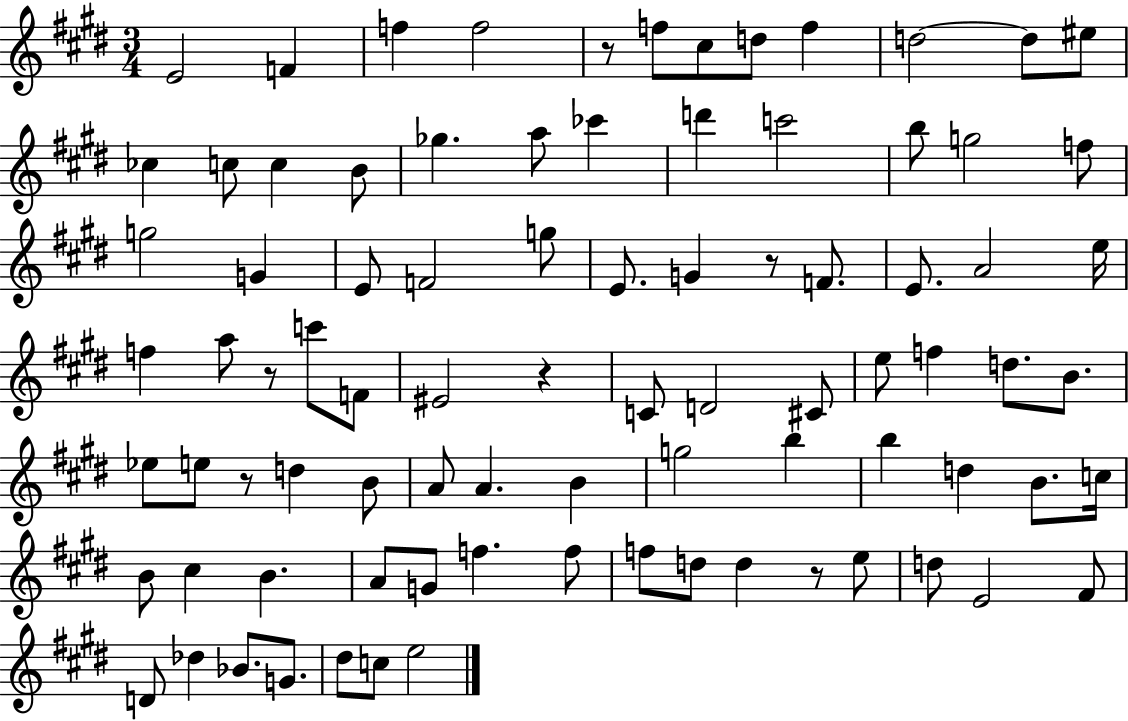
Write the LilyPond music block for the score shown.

{
  \clef treble
  \numericTimeSignature
  \time 3/4
  \key e \major
  e'2 f'4 | f''4 f''2 | r8 f''8 cis''8 d''8 f''4 | d''2~ d''8 eis''8 | \break ces''4 c''8 c''4 b'8 | ges''4. a''8 ces'''4 | d'''4 c'''2 | b''8 g''2 f''8 | \break g''2 g'4 | e'8 f'2 g''8 | e'8. g'4 r8 f'8. | e'8. a'2 e''16 | \break f''4 a''8 r8 c'''8 f'8 | eis'2 r4 | c'8 d'2 cis'8 | e''8 f''4 d''8. b'8. | \break ees''8 e''8 r8 d''4 b'8 | a'8 a'4. b'4 | g''2 b''4 | b''4 d''4 b'8. c''16 | \break b'8 cis''4 b'4. | a'8 g'8 f''4. f''8 | f''8 d''8 d''4 r8 e''8 | d''8 e'2 fis'8 | \break d'8 des''4 bes'8. g'8. | dis''8 c''8 e''2 | \bar "|."
}